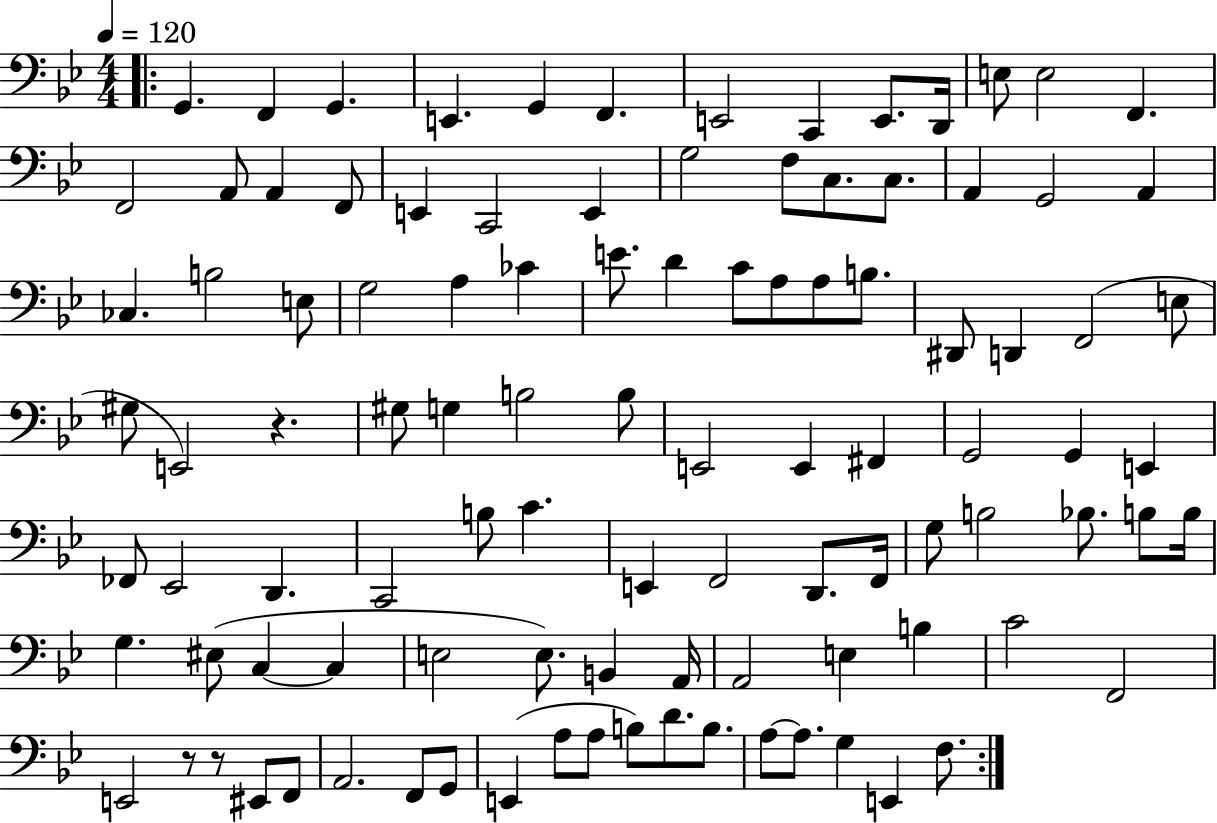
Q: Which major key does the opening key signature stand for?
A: Bb major